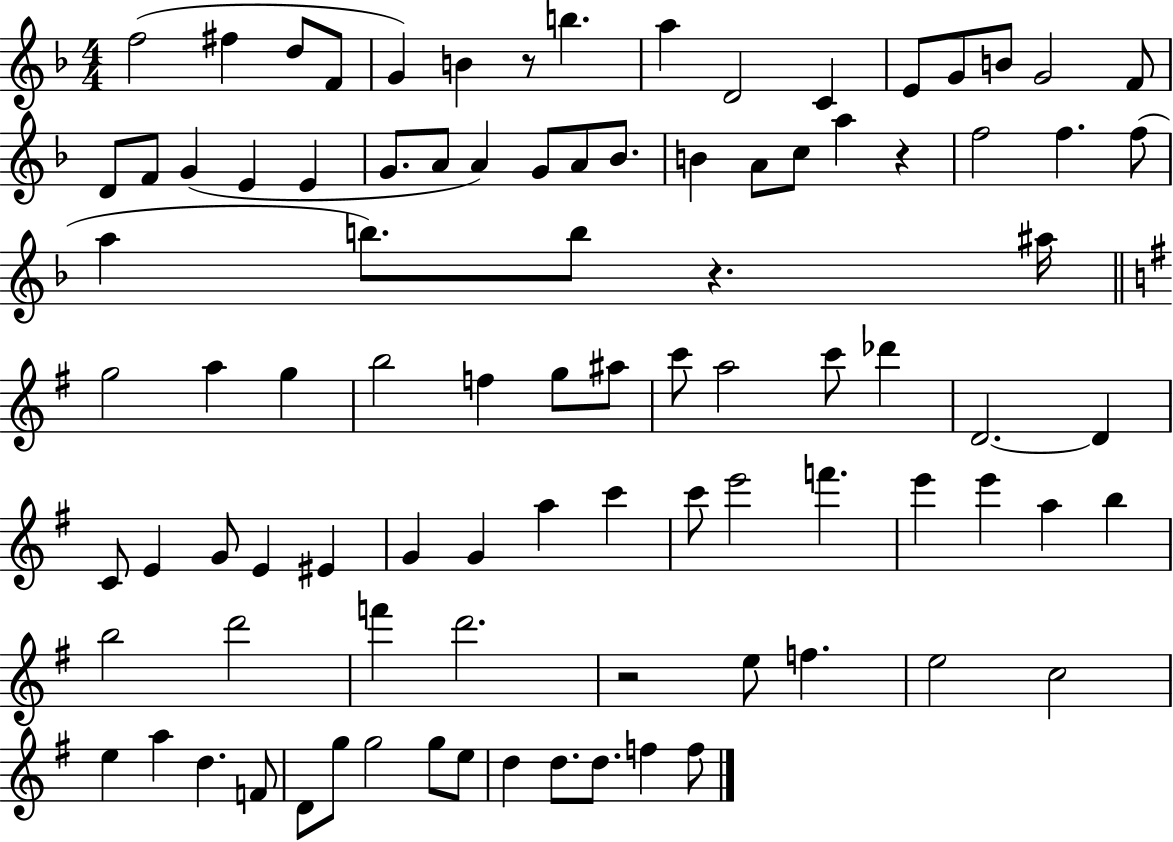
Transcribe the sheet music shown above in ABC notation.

X:1
T:
M:4/4
L:1/8
K:F
(f4 ^f2 d =F | G2) =B2 z =b3 | a2 D4 C2 | E G =B G4 F |
D F (G2 E2 E2 | G3/2 A A2) G A B3/2 | =B2 A c a2 z2 | f4 f3 (f |
a2 =b3/2) =b z3 ^a/2 ||
K:G
g4 a2 g2 | b4 =f2 g ^a | c' a4 c' _d'2 | D6- D2 |
C E2 G E2 ^E2 | G2 G2 a2 c'2 | c' e'4 =f'3 | e'2 e'2 a2 b2 |
b4 d'4 | =f'2 d'6 | z4 e =f3 | e4 c4 |
e2 a2 d3 =F | D g g4 g e | d2 d3/2 d3/2 =f2 =f |]